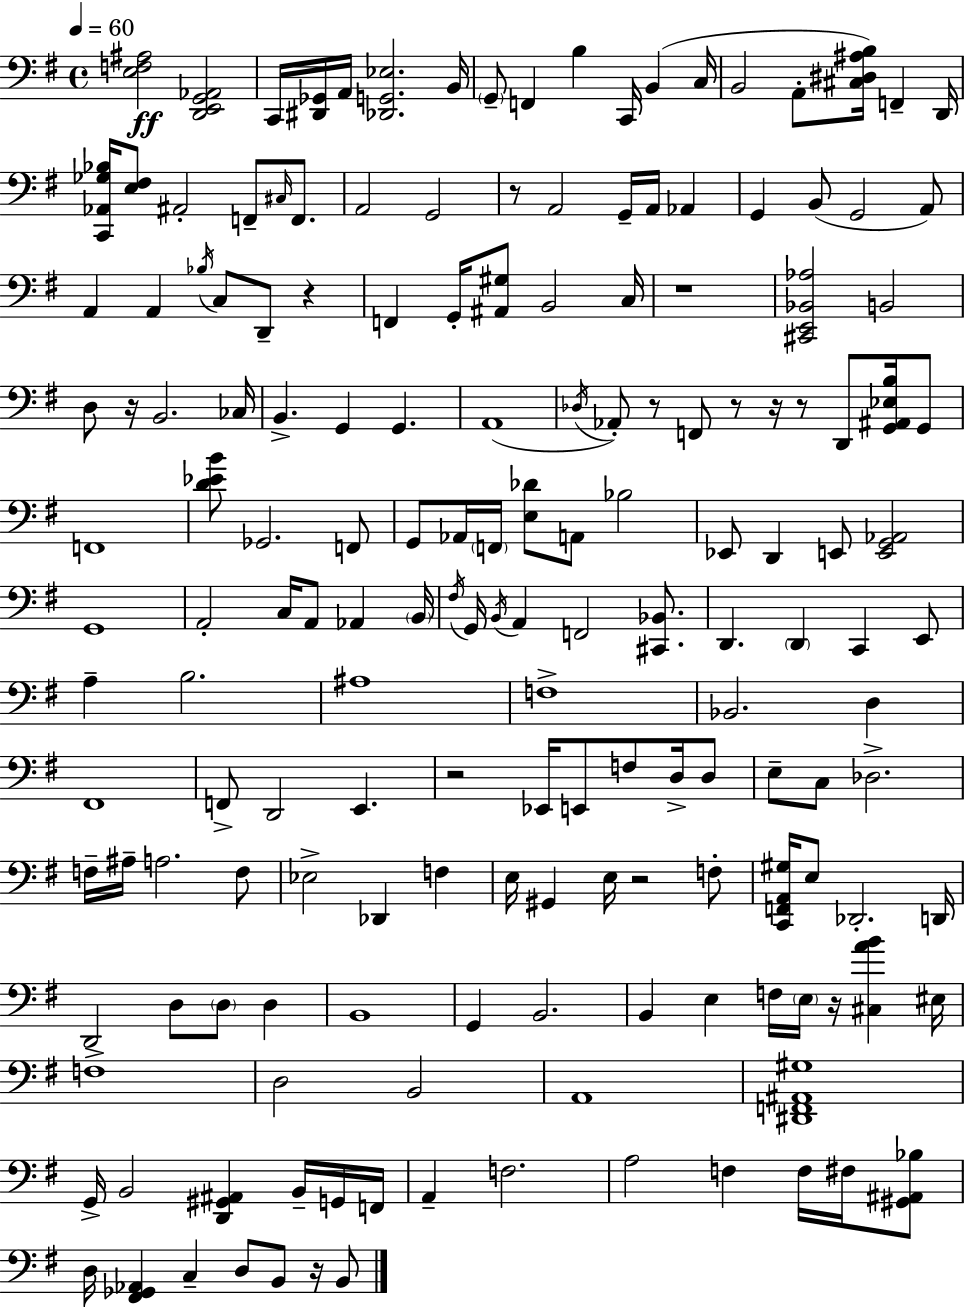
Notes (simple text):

[E3,F3,A#3]/h [D2,E2,G2,Ab2]/h C2/s [D#2,Gb2]/s A2/s [Db2,G2,Eb3]/h. B2/s G2/e F2/q B3/q C2/s B2/q C3/s B2/h A2/e [C#3,D#3,A#3,B3]/s F2/q D2/s [C2,Ab2,Gb3,Bb3]/s [E3,F#3]/e A#2/h F2/e {C#3/s} F2/e. A2/h G2/h R/e A2/h G2/s A2/s Ab2/q G2/q B2/e G2/h A2/e A2/q A2/q {Bb3/s} C3/e D2/e R/q F2/q G2/s [A#2,G#3]/e B2/h C3/s R/w [C#2,E2,Bb2,Ab3]/h B2/h D3/e R/s B2/h. Cb3/s B2/q. G2/q G2/q. A2/w {Db3/s} Ab2/e R/e F2/e R/e R/s R/e D2/e [G2,A#2,Eb3,B3]/s G2/e F2/w [D4,Eb4,B4]/e Gb2/h. F2/e G2/e Ab2/s F2/s [E3,Db4]/e A2/e Bb3/h Eb2/e D2/q E2/e [E2,G2,Ab2]/h G2/w A2/h C3/s A2/e Ab2/q B2/s {F#3/s} G2/s {B2/s} A2/q F2/h [C#2,Bb2]/e. D2/q. D2/q C2/q E2/e A3/q B3/h. A#3/w F3/w Bb2/h. D3/q F#2/w F2/e D2/h E2/q. R/h Eb2/s E2/e F3/e D3/s D3/e E3/e C3/e Db3/h. F3/s A#3/s A3/h. F3/e Eb3/h Db2/q F3/q E3/s G#2/q E3/s R/h F3/e [C2,F2,A2,G#3]/s E3/e Db2/h. D2/s D2/h D3/e D3/e D3/q B2/w G2/q B2/h. B2/q E3/q F3/s E3/s R/s [C#3,A4,B4]/q E#3/s F3/w D3/h B2/h A2/w [D#2,F2,A#2,G#3]/w G2/s B2/h [D2,G#2,A#2]/q B2/s G2/s F2/s A2/q F3/h. A3/h F3/q F3/s F#3/s [G#2,A#2,Bb3]/e D3/s [F#2,Gb2,Ab2]/q C3/q D3/e B2/e R/s B2/e